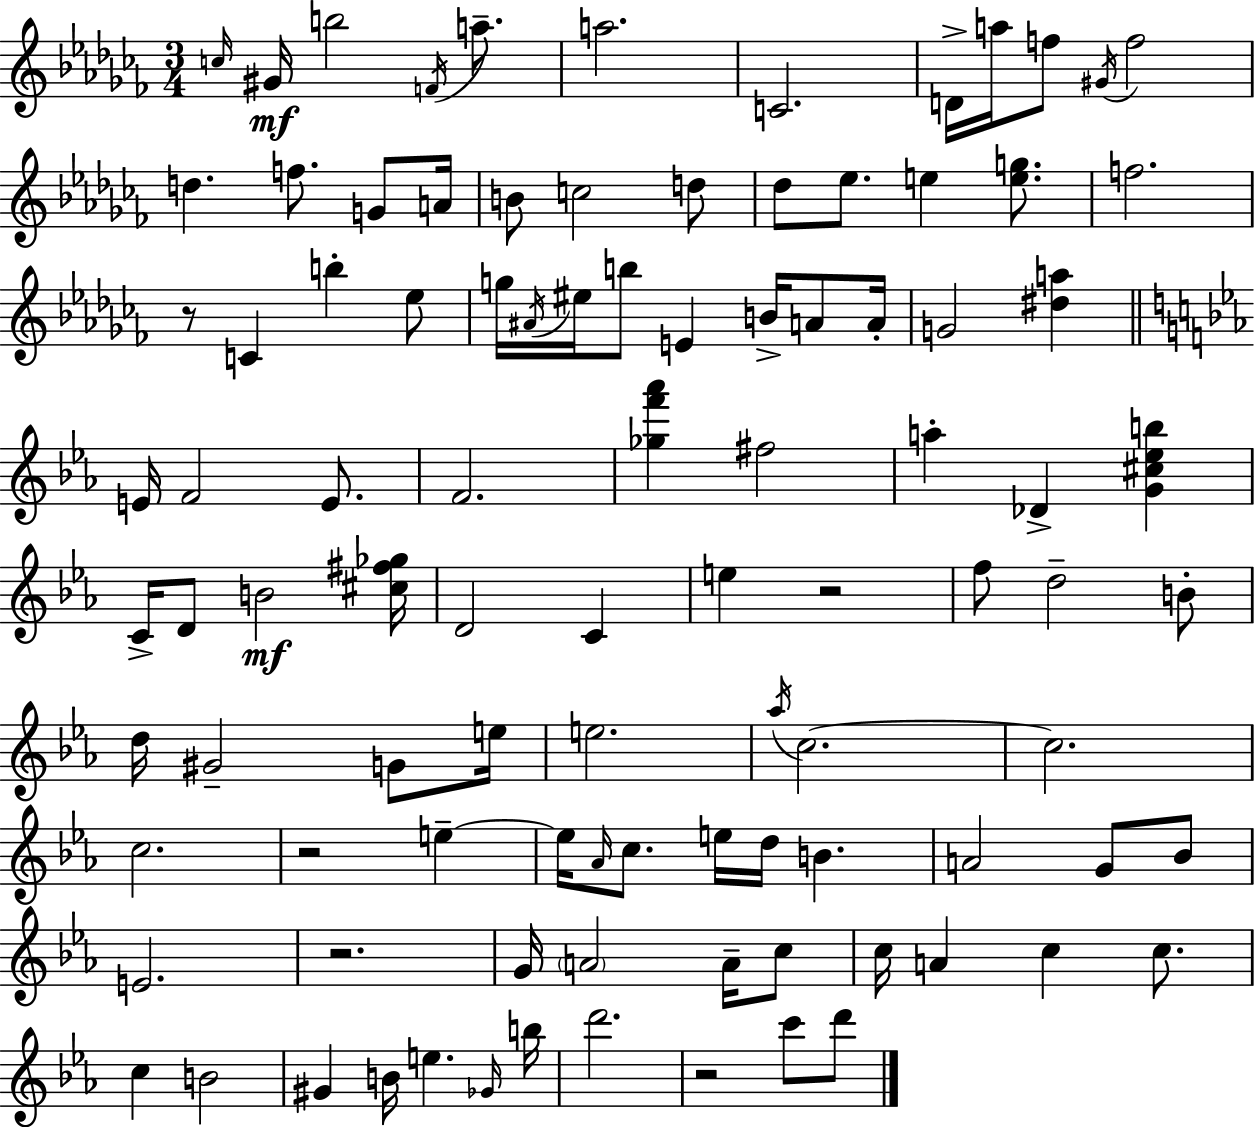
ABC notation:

X:1
T:
M:3/4
L:1/8
K:Abm
{=c/2} !mf!^G/2 =b4 {/=F/2} !tenuto!=a3/2 | =a6 | =C6 | !accent!=D/2 =a/2 =f {/^G/2} =f4 |
=d3 =f3/2 =G =A/2 | =B =c4 =d | d e3/2 =e2 [=e=g]3/2 | =f6 |
z =C2 .=b2 e | =g/2 {/^A/2} ^e/2 =b =E2 !accent!=B/2 =A .=A/2 | =G4 [^d=a]2 ||
K:Cm
=E/2 F4 =E3/2 | F6 | [_gf'a']2 ^f4 | .=a2 !accent!_D2 [G^ce=b]2 |
!accent!C/2 D !mf!=B4 [^c^f_g]/2 | D4 C2 | =e2 z4 | f !tenuto!d4 .=B |
d/2 !tenuto!^G4 =G =e/2 | =e6 | {/a/2} c6- | c6 |
c6 | z4 !tenuto!=e2- | =e/2 {A/2} c3/2 =e/2 d/2 =B3 | =A4 G B |
=E6 | z6 | G/2 =A4 !tenuto!=A/2 c | c/2 =A2 c2 c3/2 |
c2 =B4 | ^G2 =B/2 =e3 {_G/2} =b/2 | d'6 | z4 c' d' |]